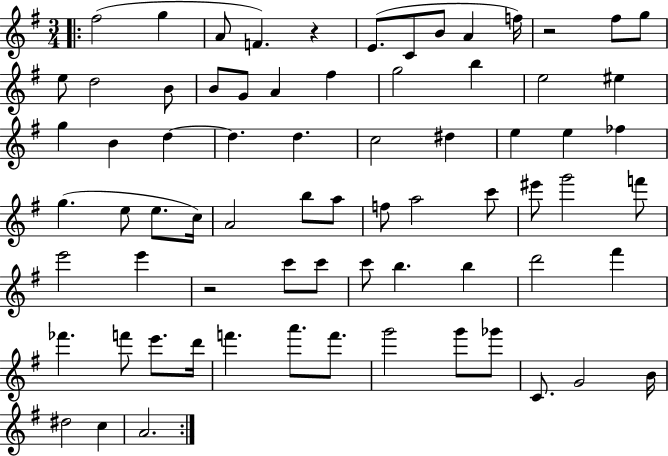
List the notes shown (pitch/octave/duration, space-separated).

F#5/h G5/q A4/e F4/q. R/q E4/e. C4/e B4/e A4/q F5/s R/h F#5/e G5/e E5/e D5/h B4/e B4/e G4/e A4/q F#5/q G5/h B5/q E5/h E#5/q G5/q B4/q D5/q D5/q. D5/q. C5/h D#5/q E5/q E5/q Fb5/q G5/q. E5/e E5/e. C5/s A4/h B5/e A5/e F5/e A5/h C6/e E#6/e G6/h F6/e E6/h E6/q R/h C6/e C6/e C6/e B5/q. B5/q D6/h F#6/q Fb6/q. F6/e E6/e. D6/s F6/q. A6/e. F6/e. G6/h G6/e Gb6/e C4/e. G4/h B4/s D#5/h C5/q A4/h.